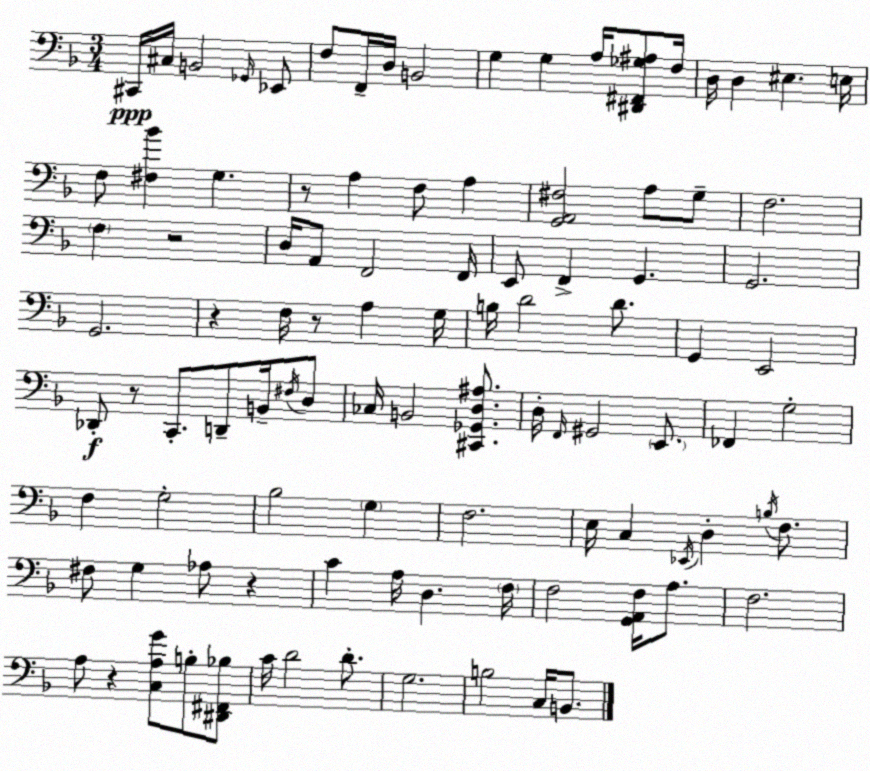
X:1
T:
M:3/4
L:1/8
K:Dm clef=bass
!ppp!^C,,/2 ^C,/2 =B,,4 {_G,,/2} _E,, | F, !tenuto!F,,/2 D,/2 =B,,4 | G,2 G,2 A,/2 [^D,,^F,,_G,^A,] =F,/2 | D,/2 D,2 ^E,3 =E,/2 |
F, [^F,B]2 G,3 | z A,2 F, A,2 | [G,,A,,^F,]4 A, !tenuto!G, | F,6 |
F,2 z4 | D,/2 A,, F,,4 F,,/2 | E,, !accent!F,,2 G,,3 | G,,6 |
G,,6 | z2 F,/2 z A,2 G,/2 | =B,/2 D4 D3/2 | G,,2 E,,4 |
!f!._D,, z .C,,3/2 !tenuto!=D,, !tenuto!=B,,/2 {/^F,/2} =D, | _C,/2 =B,,4 [^C,,_G,,D,^A,]3/2 | .D,/2 {F,,/2} ^G,,4 E,,3/2 | _F,,2 .G,4 |
F,2 .G,4 | B,4 G,2 | F,6 | E,/2 C,2 {/_E,,/2} .D,2 {/=B,/2} F,3/2 |
^F, G,2 _A, z2 | C2 A,/2 D,3 F,/2 | F,4 [G,,A,,F,]/2 A,3/2 | F,6 |
A, z2 [C,A,G] .=B, [^D,,^F,,_B,] | C/2 D4 .D3/2 | G,6 | =B,4 C,/2 =B,,3/2 |]